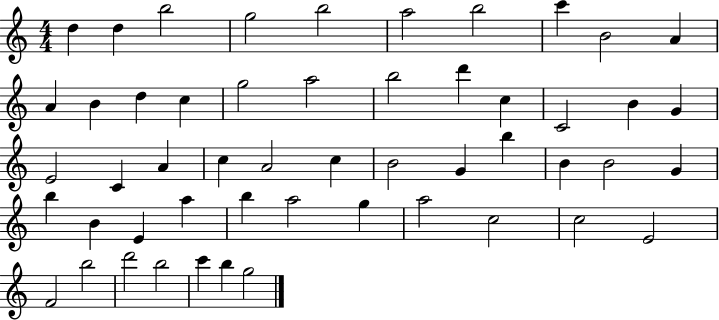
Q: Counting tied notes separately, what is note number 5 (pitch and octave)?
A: B5